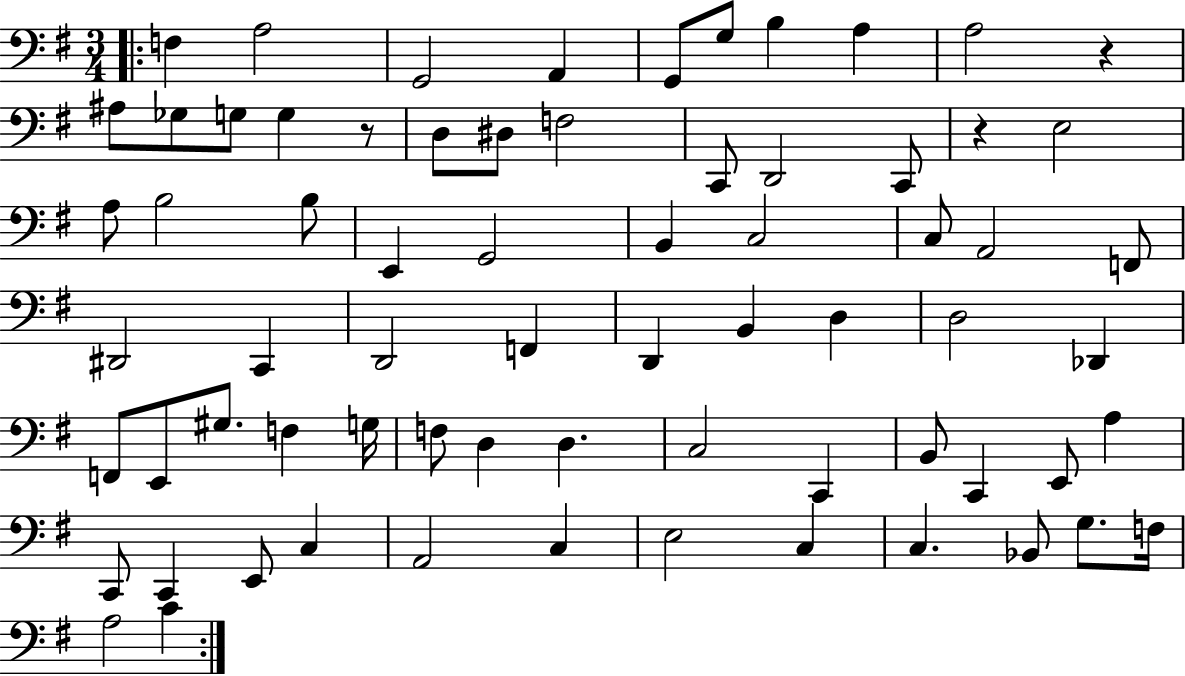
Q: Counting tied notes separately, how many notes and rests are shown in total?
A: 70